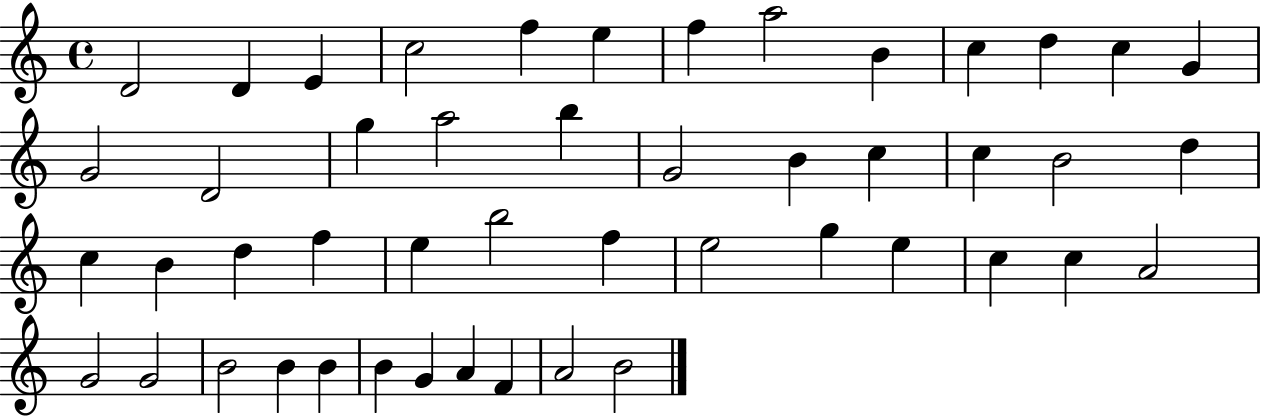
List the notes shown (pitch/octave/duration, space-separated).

D4/h D4/q E4/q C5/h F5/q E5/q F5/q A5/h B4/q C5/q D5/q C5/q G4/q G4/h D4/h G5/q A5/h B5/q G4/h B4/q C5/q C5/q B4/h D5/q C5/q B4/q D5/q F5/q E5/q B5/h F5/q E5/h G5/q E5/q C5/q C5/q A4/h G4/h G4/h B4/h B4/q B4/q B4/q G4/q A4/q F4/q A4/h B4/h